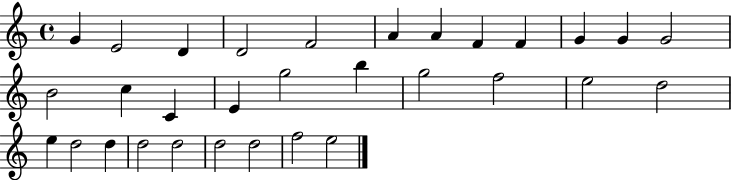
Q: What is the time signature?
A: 4/4